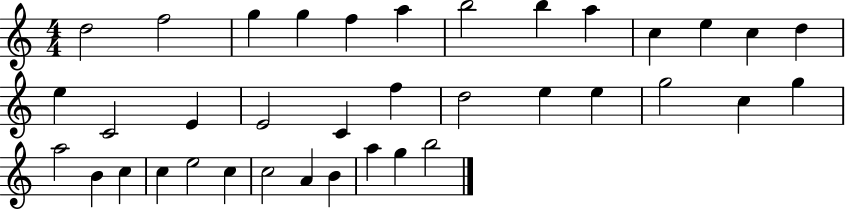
{
  \clef treble
  \numericTimeSignature
  \time 4/4
  \key c \major
  d''2 f''2 | g''4 g''4 f''4 a''4 | b''2 b''4 a''4 | c''4 e''4 c''4 d''4 | \break e''4 c'2 e'4 | e'2 c'4 f''4 | d''2 e''4 e''4 | g''2 c''4 g''4 | \break a''2 b'4 c''4 | c''4 e''2 c''4 | c''2 a'4 b'4 | a''4 g''4 b''2 | \break \bar "|."
}